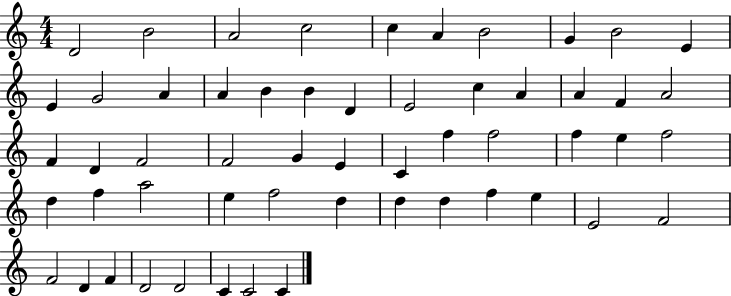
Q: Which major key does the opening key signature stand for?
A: C major